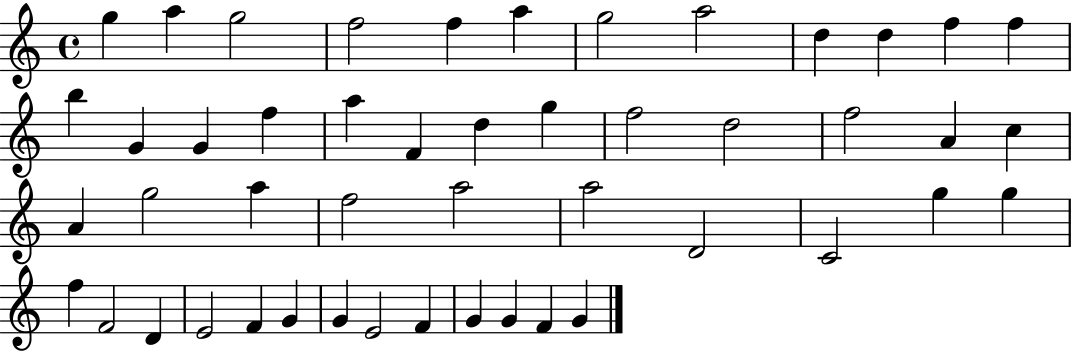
{
  \clef treble
  \time 4/4
  \defaultTimeSignature
  \key c \major
  g''4 a''4 g''2 | f''2 f''4 a''4 | g''2 a''2 | d''4 d''4 f''4 f''4 | \break b''4 g'4 g'4 f''4 | a''4 f'4 d''4 g''4 | f''2 d''2 | f''2 a'4 c''4 | \break a'4 g''2 a''4 | f''2 a''2 | a''2 d'2 | c'2 g''4 g''4 | \break f''4 f'2 d'4 | e'2 f'4 g'4 | g'4 e'2 f'4 | g'4 g'4 f'4 g'4 | \break \bar "|."
}